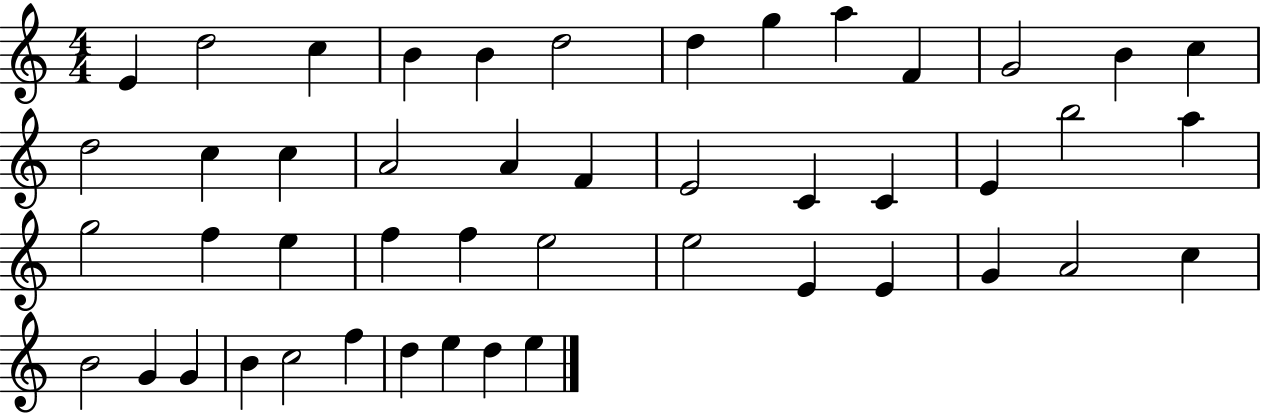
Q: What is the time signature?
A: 4/4